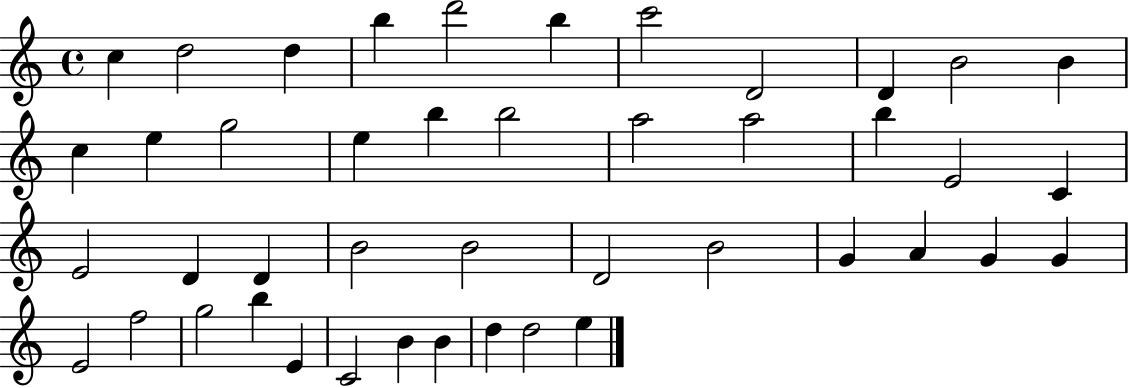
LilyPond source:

{
  \clef treble
  \time 4/4
  \defaultTimeSignature
  \key c \major
  c''4 d''2 d''4 | b''4 d'''2 b''4 | c'''2 d'2 | d'4 b'2 b'4 | \break c''4 e''4 g''2 | e''4 b''4 b''2 | a''2 a''2 | b''4 e'2 c'4 | \break e'2 d'4 d'4 | b'2 b'2 | d'2 b'2 | g'4 a'4 g'4 g'4 | \break e'2 f''2 | g''2 b''4 e'4 | c'2 b'4 b'4 | d''4 d''2 e''4 | \break \bar "|."
}